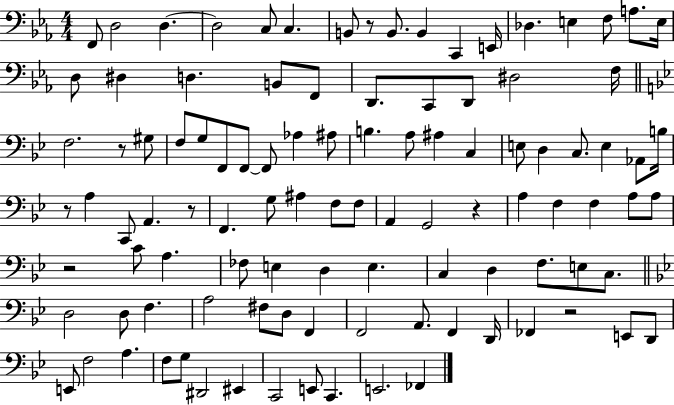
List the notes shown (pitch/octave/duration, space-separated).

F2/e D3/h D3/q. D3/h C3/e C3/q. B2/e R/e B2/e. B2/q C2/q E2/s Db3/q. E3/q F3/e A3/e. E3/s D3/e D#3/q D3/q. B2/e F2/e D2/e. C2/e D2/e D#3/h F3/s F3/h. R/e G#3/e F3/e G3/e F2/e F2/e F2/e Ab3/q A#3/e B3/q. A3/e A#3/q C3/q E3/e D3/q C3/e. E3/q Ab2/e B3/s R/e A3/q C2/e A2/q. R/e F2/q. G3/e A#3/q F3/e F3/e A2/q G2/h R/q A3/q F3/q F3/q A3/e A3/e R/h C4/e A3/q. Fb3/e E3/q D3/q E3/q. C3/q D3/q F3/e. E3/e C3/e. D3/h D3/e F3/q. A3/h F#3/e D3/e F2/q F2/h A2/e. F2/q D2/s Fb2/q R/h E2/e D2/e E2/e F3/h A3/q. F3/e G3/e D#2/h E#2/q C2/h E2/e C2/q. E2/h. Fb2/q